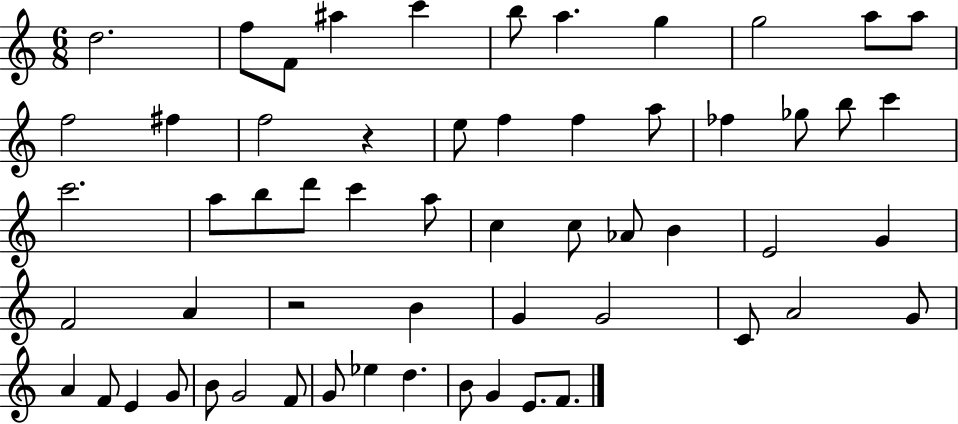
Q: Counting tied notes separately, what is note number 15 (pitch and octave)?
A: E5